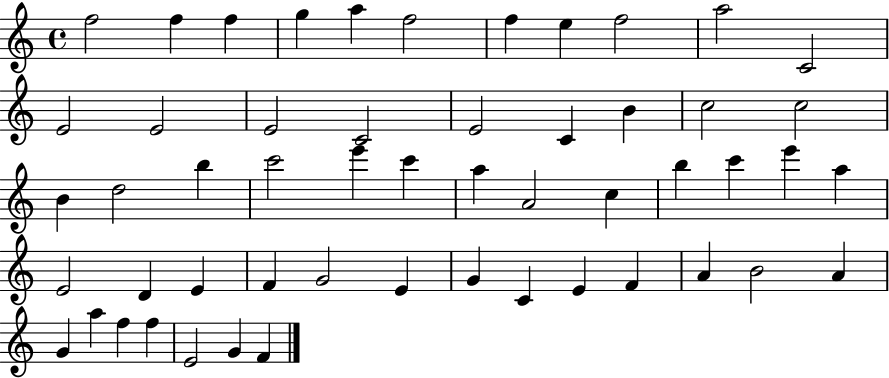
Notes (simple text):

F5/h F5/q F5/q G5/q A5/q F5/h F5/q E5/q F5/h A5/h C4/h E4/h E4/h E4/h C4/h E4/h C4/q B4/q C5/h C5/h B4/q D5/h B5/q C6/h E6/q C6/q A5/q A4/h C5/q B5/q C6/q E6/q A5/q E4/h D4/q E4/q F4/q G4/h E4/q G4/q C4/q E4/q F4/q A4/q B4/h A4/q G4/q A5/q F5/q F5/q E4/h G4/q F4/q